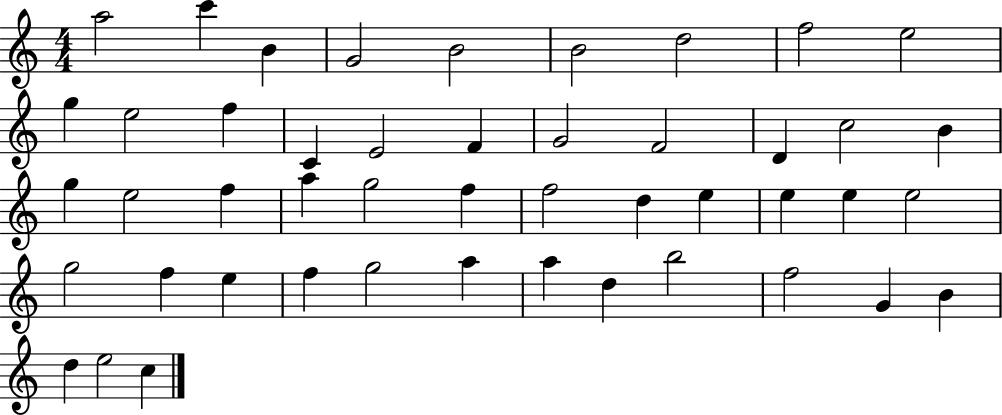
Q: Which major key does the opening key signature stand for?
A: C major